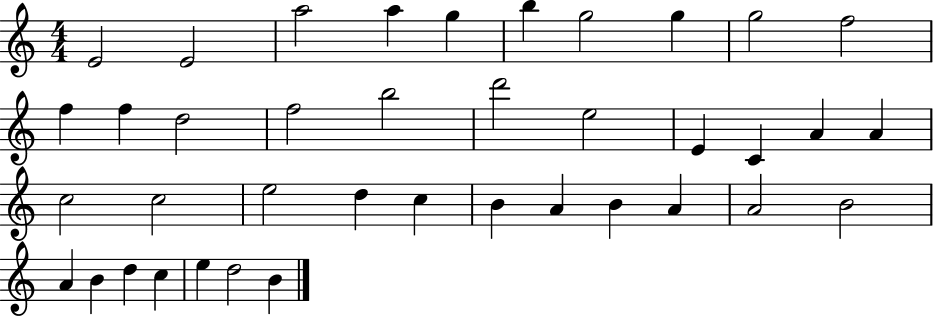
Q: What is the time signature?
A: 4/4